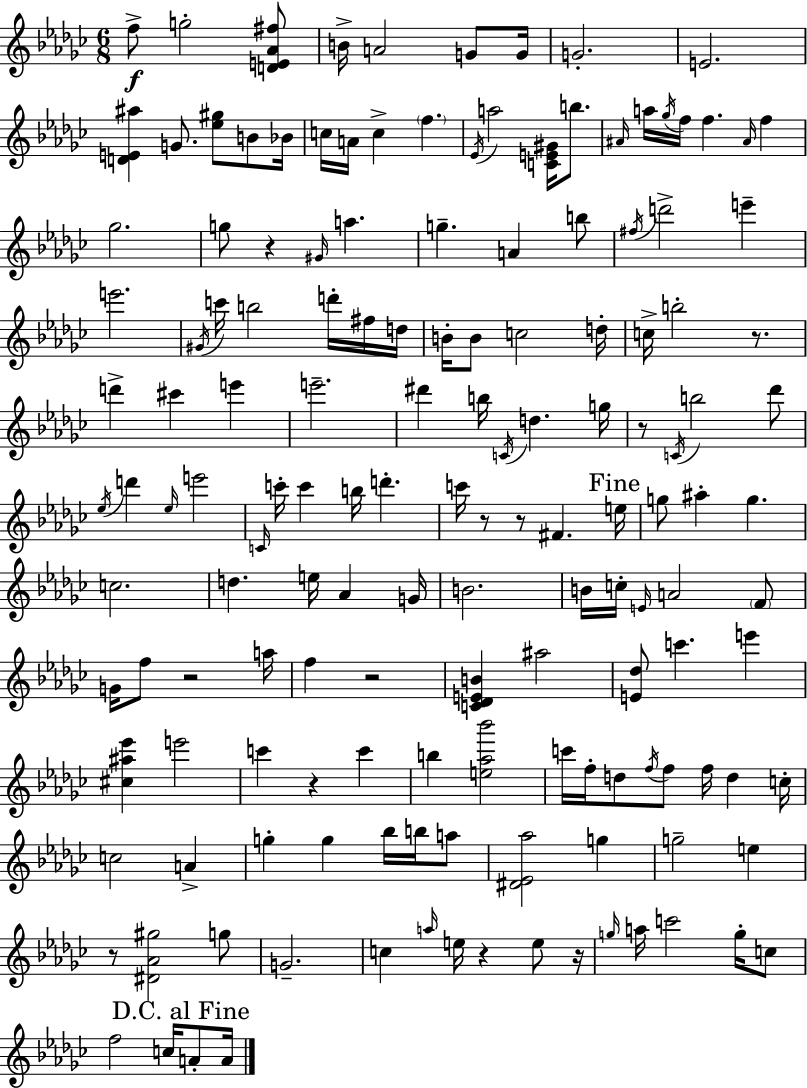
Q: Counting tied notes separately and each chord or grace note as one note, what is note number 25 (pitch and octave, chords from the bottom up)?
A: Gb5